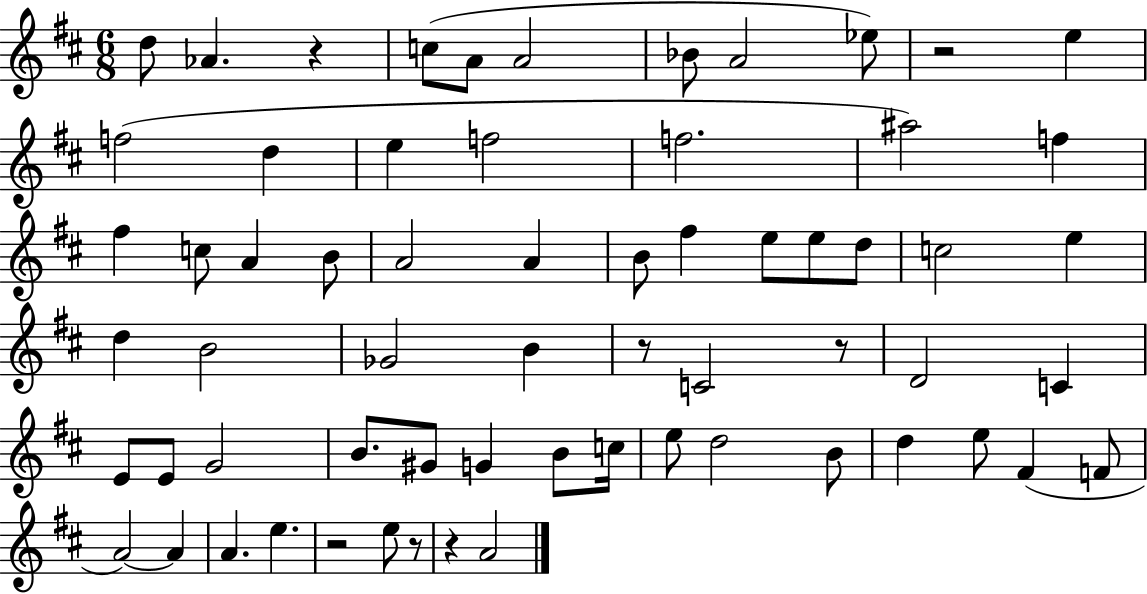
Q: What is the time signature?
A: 6/8